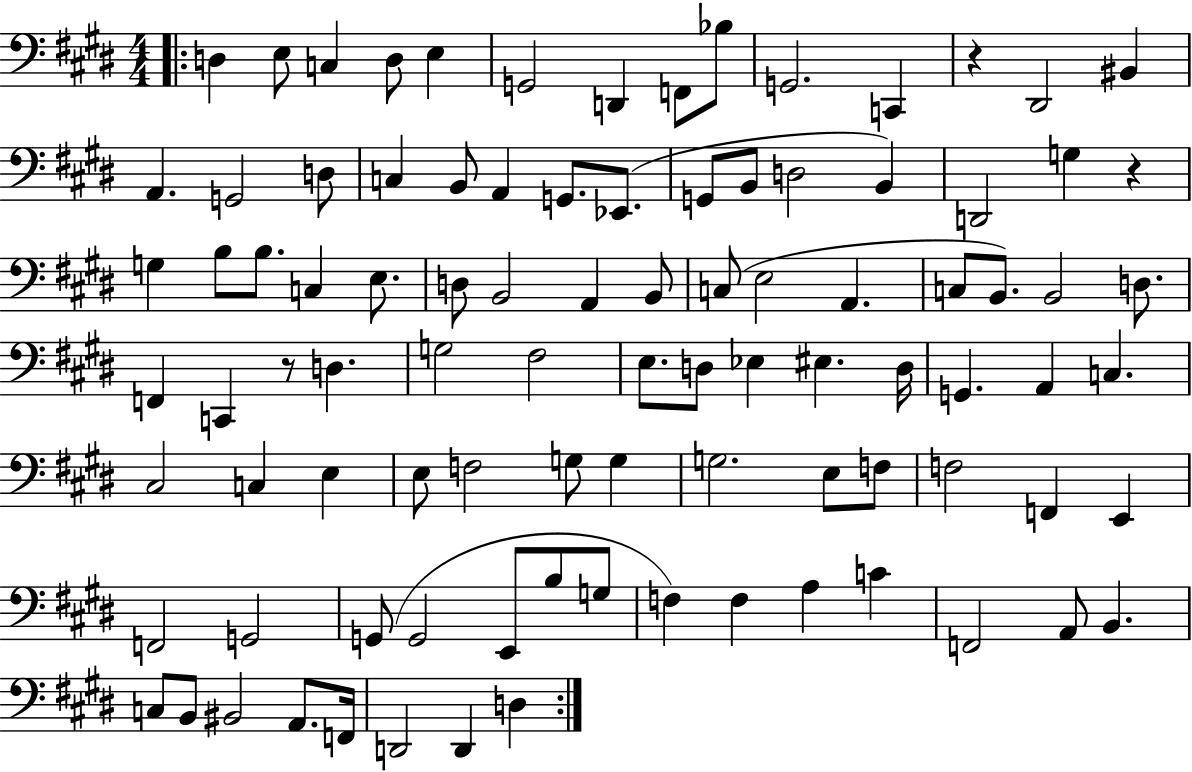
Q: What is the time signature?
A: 4/4